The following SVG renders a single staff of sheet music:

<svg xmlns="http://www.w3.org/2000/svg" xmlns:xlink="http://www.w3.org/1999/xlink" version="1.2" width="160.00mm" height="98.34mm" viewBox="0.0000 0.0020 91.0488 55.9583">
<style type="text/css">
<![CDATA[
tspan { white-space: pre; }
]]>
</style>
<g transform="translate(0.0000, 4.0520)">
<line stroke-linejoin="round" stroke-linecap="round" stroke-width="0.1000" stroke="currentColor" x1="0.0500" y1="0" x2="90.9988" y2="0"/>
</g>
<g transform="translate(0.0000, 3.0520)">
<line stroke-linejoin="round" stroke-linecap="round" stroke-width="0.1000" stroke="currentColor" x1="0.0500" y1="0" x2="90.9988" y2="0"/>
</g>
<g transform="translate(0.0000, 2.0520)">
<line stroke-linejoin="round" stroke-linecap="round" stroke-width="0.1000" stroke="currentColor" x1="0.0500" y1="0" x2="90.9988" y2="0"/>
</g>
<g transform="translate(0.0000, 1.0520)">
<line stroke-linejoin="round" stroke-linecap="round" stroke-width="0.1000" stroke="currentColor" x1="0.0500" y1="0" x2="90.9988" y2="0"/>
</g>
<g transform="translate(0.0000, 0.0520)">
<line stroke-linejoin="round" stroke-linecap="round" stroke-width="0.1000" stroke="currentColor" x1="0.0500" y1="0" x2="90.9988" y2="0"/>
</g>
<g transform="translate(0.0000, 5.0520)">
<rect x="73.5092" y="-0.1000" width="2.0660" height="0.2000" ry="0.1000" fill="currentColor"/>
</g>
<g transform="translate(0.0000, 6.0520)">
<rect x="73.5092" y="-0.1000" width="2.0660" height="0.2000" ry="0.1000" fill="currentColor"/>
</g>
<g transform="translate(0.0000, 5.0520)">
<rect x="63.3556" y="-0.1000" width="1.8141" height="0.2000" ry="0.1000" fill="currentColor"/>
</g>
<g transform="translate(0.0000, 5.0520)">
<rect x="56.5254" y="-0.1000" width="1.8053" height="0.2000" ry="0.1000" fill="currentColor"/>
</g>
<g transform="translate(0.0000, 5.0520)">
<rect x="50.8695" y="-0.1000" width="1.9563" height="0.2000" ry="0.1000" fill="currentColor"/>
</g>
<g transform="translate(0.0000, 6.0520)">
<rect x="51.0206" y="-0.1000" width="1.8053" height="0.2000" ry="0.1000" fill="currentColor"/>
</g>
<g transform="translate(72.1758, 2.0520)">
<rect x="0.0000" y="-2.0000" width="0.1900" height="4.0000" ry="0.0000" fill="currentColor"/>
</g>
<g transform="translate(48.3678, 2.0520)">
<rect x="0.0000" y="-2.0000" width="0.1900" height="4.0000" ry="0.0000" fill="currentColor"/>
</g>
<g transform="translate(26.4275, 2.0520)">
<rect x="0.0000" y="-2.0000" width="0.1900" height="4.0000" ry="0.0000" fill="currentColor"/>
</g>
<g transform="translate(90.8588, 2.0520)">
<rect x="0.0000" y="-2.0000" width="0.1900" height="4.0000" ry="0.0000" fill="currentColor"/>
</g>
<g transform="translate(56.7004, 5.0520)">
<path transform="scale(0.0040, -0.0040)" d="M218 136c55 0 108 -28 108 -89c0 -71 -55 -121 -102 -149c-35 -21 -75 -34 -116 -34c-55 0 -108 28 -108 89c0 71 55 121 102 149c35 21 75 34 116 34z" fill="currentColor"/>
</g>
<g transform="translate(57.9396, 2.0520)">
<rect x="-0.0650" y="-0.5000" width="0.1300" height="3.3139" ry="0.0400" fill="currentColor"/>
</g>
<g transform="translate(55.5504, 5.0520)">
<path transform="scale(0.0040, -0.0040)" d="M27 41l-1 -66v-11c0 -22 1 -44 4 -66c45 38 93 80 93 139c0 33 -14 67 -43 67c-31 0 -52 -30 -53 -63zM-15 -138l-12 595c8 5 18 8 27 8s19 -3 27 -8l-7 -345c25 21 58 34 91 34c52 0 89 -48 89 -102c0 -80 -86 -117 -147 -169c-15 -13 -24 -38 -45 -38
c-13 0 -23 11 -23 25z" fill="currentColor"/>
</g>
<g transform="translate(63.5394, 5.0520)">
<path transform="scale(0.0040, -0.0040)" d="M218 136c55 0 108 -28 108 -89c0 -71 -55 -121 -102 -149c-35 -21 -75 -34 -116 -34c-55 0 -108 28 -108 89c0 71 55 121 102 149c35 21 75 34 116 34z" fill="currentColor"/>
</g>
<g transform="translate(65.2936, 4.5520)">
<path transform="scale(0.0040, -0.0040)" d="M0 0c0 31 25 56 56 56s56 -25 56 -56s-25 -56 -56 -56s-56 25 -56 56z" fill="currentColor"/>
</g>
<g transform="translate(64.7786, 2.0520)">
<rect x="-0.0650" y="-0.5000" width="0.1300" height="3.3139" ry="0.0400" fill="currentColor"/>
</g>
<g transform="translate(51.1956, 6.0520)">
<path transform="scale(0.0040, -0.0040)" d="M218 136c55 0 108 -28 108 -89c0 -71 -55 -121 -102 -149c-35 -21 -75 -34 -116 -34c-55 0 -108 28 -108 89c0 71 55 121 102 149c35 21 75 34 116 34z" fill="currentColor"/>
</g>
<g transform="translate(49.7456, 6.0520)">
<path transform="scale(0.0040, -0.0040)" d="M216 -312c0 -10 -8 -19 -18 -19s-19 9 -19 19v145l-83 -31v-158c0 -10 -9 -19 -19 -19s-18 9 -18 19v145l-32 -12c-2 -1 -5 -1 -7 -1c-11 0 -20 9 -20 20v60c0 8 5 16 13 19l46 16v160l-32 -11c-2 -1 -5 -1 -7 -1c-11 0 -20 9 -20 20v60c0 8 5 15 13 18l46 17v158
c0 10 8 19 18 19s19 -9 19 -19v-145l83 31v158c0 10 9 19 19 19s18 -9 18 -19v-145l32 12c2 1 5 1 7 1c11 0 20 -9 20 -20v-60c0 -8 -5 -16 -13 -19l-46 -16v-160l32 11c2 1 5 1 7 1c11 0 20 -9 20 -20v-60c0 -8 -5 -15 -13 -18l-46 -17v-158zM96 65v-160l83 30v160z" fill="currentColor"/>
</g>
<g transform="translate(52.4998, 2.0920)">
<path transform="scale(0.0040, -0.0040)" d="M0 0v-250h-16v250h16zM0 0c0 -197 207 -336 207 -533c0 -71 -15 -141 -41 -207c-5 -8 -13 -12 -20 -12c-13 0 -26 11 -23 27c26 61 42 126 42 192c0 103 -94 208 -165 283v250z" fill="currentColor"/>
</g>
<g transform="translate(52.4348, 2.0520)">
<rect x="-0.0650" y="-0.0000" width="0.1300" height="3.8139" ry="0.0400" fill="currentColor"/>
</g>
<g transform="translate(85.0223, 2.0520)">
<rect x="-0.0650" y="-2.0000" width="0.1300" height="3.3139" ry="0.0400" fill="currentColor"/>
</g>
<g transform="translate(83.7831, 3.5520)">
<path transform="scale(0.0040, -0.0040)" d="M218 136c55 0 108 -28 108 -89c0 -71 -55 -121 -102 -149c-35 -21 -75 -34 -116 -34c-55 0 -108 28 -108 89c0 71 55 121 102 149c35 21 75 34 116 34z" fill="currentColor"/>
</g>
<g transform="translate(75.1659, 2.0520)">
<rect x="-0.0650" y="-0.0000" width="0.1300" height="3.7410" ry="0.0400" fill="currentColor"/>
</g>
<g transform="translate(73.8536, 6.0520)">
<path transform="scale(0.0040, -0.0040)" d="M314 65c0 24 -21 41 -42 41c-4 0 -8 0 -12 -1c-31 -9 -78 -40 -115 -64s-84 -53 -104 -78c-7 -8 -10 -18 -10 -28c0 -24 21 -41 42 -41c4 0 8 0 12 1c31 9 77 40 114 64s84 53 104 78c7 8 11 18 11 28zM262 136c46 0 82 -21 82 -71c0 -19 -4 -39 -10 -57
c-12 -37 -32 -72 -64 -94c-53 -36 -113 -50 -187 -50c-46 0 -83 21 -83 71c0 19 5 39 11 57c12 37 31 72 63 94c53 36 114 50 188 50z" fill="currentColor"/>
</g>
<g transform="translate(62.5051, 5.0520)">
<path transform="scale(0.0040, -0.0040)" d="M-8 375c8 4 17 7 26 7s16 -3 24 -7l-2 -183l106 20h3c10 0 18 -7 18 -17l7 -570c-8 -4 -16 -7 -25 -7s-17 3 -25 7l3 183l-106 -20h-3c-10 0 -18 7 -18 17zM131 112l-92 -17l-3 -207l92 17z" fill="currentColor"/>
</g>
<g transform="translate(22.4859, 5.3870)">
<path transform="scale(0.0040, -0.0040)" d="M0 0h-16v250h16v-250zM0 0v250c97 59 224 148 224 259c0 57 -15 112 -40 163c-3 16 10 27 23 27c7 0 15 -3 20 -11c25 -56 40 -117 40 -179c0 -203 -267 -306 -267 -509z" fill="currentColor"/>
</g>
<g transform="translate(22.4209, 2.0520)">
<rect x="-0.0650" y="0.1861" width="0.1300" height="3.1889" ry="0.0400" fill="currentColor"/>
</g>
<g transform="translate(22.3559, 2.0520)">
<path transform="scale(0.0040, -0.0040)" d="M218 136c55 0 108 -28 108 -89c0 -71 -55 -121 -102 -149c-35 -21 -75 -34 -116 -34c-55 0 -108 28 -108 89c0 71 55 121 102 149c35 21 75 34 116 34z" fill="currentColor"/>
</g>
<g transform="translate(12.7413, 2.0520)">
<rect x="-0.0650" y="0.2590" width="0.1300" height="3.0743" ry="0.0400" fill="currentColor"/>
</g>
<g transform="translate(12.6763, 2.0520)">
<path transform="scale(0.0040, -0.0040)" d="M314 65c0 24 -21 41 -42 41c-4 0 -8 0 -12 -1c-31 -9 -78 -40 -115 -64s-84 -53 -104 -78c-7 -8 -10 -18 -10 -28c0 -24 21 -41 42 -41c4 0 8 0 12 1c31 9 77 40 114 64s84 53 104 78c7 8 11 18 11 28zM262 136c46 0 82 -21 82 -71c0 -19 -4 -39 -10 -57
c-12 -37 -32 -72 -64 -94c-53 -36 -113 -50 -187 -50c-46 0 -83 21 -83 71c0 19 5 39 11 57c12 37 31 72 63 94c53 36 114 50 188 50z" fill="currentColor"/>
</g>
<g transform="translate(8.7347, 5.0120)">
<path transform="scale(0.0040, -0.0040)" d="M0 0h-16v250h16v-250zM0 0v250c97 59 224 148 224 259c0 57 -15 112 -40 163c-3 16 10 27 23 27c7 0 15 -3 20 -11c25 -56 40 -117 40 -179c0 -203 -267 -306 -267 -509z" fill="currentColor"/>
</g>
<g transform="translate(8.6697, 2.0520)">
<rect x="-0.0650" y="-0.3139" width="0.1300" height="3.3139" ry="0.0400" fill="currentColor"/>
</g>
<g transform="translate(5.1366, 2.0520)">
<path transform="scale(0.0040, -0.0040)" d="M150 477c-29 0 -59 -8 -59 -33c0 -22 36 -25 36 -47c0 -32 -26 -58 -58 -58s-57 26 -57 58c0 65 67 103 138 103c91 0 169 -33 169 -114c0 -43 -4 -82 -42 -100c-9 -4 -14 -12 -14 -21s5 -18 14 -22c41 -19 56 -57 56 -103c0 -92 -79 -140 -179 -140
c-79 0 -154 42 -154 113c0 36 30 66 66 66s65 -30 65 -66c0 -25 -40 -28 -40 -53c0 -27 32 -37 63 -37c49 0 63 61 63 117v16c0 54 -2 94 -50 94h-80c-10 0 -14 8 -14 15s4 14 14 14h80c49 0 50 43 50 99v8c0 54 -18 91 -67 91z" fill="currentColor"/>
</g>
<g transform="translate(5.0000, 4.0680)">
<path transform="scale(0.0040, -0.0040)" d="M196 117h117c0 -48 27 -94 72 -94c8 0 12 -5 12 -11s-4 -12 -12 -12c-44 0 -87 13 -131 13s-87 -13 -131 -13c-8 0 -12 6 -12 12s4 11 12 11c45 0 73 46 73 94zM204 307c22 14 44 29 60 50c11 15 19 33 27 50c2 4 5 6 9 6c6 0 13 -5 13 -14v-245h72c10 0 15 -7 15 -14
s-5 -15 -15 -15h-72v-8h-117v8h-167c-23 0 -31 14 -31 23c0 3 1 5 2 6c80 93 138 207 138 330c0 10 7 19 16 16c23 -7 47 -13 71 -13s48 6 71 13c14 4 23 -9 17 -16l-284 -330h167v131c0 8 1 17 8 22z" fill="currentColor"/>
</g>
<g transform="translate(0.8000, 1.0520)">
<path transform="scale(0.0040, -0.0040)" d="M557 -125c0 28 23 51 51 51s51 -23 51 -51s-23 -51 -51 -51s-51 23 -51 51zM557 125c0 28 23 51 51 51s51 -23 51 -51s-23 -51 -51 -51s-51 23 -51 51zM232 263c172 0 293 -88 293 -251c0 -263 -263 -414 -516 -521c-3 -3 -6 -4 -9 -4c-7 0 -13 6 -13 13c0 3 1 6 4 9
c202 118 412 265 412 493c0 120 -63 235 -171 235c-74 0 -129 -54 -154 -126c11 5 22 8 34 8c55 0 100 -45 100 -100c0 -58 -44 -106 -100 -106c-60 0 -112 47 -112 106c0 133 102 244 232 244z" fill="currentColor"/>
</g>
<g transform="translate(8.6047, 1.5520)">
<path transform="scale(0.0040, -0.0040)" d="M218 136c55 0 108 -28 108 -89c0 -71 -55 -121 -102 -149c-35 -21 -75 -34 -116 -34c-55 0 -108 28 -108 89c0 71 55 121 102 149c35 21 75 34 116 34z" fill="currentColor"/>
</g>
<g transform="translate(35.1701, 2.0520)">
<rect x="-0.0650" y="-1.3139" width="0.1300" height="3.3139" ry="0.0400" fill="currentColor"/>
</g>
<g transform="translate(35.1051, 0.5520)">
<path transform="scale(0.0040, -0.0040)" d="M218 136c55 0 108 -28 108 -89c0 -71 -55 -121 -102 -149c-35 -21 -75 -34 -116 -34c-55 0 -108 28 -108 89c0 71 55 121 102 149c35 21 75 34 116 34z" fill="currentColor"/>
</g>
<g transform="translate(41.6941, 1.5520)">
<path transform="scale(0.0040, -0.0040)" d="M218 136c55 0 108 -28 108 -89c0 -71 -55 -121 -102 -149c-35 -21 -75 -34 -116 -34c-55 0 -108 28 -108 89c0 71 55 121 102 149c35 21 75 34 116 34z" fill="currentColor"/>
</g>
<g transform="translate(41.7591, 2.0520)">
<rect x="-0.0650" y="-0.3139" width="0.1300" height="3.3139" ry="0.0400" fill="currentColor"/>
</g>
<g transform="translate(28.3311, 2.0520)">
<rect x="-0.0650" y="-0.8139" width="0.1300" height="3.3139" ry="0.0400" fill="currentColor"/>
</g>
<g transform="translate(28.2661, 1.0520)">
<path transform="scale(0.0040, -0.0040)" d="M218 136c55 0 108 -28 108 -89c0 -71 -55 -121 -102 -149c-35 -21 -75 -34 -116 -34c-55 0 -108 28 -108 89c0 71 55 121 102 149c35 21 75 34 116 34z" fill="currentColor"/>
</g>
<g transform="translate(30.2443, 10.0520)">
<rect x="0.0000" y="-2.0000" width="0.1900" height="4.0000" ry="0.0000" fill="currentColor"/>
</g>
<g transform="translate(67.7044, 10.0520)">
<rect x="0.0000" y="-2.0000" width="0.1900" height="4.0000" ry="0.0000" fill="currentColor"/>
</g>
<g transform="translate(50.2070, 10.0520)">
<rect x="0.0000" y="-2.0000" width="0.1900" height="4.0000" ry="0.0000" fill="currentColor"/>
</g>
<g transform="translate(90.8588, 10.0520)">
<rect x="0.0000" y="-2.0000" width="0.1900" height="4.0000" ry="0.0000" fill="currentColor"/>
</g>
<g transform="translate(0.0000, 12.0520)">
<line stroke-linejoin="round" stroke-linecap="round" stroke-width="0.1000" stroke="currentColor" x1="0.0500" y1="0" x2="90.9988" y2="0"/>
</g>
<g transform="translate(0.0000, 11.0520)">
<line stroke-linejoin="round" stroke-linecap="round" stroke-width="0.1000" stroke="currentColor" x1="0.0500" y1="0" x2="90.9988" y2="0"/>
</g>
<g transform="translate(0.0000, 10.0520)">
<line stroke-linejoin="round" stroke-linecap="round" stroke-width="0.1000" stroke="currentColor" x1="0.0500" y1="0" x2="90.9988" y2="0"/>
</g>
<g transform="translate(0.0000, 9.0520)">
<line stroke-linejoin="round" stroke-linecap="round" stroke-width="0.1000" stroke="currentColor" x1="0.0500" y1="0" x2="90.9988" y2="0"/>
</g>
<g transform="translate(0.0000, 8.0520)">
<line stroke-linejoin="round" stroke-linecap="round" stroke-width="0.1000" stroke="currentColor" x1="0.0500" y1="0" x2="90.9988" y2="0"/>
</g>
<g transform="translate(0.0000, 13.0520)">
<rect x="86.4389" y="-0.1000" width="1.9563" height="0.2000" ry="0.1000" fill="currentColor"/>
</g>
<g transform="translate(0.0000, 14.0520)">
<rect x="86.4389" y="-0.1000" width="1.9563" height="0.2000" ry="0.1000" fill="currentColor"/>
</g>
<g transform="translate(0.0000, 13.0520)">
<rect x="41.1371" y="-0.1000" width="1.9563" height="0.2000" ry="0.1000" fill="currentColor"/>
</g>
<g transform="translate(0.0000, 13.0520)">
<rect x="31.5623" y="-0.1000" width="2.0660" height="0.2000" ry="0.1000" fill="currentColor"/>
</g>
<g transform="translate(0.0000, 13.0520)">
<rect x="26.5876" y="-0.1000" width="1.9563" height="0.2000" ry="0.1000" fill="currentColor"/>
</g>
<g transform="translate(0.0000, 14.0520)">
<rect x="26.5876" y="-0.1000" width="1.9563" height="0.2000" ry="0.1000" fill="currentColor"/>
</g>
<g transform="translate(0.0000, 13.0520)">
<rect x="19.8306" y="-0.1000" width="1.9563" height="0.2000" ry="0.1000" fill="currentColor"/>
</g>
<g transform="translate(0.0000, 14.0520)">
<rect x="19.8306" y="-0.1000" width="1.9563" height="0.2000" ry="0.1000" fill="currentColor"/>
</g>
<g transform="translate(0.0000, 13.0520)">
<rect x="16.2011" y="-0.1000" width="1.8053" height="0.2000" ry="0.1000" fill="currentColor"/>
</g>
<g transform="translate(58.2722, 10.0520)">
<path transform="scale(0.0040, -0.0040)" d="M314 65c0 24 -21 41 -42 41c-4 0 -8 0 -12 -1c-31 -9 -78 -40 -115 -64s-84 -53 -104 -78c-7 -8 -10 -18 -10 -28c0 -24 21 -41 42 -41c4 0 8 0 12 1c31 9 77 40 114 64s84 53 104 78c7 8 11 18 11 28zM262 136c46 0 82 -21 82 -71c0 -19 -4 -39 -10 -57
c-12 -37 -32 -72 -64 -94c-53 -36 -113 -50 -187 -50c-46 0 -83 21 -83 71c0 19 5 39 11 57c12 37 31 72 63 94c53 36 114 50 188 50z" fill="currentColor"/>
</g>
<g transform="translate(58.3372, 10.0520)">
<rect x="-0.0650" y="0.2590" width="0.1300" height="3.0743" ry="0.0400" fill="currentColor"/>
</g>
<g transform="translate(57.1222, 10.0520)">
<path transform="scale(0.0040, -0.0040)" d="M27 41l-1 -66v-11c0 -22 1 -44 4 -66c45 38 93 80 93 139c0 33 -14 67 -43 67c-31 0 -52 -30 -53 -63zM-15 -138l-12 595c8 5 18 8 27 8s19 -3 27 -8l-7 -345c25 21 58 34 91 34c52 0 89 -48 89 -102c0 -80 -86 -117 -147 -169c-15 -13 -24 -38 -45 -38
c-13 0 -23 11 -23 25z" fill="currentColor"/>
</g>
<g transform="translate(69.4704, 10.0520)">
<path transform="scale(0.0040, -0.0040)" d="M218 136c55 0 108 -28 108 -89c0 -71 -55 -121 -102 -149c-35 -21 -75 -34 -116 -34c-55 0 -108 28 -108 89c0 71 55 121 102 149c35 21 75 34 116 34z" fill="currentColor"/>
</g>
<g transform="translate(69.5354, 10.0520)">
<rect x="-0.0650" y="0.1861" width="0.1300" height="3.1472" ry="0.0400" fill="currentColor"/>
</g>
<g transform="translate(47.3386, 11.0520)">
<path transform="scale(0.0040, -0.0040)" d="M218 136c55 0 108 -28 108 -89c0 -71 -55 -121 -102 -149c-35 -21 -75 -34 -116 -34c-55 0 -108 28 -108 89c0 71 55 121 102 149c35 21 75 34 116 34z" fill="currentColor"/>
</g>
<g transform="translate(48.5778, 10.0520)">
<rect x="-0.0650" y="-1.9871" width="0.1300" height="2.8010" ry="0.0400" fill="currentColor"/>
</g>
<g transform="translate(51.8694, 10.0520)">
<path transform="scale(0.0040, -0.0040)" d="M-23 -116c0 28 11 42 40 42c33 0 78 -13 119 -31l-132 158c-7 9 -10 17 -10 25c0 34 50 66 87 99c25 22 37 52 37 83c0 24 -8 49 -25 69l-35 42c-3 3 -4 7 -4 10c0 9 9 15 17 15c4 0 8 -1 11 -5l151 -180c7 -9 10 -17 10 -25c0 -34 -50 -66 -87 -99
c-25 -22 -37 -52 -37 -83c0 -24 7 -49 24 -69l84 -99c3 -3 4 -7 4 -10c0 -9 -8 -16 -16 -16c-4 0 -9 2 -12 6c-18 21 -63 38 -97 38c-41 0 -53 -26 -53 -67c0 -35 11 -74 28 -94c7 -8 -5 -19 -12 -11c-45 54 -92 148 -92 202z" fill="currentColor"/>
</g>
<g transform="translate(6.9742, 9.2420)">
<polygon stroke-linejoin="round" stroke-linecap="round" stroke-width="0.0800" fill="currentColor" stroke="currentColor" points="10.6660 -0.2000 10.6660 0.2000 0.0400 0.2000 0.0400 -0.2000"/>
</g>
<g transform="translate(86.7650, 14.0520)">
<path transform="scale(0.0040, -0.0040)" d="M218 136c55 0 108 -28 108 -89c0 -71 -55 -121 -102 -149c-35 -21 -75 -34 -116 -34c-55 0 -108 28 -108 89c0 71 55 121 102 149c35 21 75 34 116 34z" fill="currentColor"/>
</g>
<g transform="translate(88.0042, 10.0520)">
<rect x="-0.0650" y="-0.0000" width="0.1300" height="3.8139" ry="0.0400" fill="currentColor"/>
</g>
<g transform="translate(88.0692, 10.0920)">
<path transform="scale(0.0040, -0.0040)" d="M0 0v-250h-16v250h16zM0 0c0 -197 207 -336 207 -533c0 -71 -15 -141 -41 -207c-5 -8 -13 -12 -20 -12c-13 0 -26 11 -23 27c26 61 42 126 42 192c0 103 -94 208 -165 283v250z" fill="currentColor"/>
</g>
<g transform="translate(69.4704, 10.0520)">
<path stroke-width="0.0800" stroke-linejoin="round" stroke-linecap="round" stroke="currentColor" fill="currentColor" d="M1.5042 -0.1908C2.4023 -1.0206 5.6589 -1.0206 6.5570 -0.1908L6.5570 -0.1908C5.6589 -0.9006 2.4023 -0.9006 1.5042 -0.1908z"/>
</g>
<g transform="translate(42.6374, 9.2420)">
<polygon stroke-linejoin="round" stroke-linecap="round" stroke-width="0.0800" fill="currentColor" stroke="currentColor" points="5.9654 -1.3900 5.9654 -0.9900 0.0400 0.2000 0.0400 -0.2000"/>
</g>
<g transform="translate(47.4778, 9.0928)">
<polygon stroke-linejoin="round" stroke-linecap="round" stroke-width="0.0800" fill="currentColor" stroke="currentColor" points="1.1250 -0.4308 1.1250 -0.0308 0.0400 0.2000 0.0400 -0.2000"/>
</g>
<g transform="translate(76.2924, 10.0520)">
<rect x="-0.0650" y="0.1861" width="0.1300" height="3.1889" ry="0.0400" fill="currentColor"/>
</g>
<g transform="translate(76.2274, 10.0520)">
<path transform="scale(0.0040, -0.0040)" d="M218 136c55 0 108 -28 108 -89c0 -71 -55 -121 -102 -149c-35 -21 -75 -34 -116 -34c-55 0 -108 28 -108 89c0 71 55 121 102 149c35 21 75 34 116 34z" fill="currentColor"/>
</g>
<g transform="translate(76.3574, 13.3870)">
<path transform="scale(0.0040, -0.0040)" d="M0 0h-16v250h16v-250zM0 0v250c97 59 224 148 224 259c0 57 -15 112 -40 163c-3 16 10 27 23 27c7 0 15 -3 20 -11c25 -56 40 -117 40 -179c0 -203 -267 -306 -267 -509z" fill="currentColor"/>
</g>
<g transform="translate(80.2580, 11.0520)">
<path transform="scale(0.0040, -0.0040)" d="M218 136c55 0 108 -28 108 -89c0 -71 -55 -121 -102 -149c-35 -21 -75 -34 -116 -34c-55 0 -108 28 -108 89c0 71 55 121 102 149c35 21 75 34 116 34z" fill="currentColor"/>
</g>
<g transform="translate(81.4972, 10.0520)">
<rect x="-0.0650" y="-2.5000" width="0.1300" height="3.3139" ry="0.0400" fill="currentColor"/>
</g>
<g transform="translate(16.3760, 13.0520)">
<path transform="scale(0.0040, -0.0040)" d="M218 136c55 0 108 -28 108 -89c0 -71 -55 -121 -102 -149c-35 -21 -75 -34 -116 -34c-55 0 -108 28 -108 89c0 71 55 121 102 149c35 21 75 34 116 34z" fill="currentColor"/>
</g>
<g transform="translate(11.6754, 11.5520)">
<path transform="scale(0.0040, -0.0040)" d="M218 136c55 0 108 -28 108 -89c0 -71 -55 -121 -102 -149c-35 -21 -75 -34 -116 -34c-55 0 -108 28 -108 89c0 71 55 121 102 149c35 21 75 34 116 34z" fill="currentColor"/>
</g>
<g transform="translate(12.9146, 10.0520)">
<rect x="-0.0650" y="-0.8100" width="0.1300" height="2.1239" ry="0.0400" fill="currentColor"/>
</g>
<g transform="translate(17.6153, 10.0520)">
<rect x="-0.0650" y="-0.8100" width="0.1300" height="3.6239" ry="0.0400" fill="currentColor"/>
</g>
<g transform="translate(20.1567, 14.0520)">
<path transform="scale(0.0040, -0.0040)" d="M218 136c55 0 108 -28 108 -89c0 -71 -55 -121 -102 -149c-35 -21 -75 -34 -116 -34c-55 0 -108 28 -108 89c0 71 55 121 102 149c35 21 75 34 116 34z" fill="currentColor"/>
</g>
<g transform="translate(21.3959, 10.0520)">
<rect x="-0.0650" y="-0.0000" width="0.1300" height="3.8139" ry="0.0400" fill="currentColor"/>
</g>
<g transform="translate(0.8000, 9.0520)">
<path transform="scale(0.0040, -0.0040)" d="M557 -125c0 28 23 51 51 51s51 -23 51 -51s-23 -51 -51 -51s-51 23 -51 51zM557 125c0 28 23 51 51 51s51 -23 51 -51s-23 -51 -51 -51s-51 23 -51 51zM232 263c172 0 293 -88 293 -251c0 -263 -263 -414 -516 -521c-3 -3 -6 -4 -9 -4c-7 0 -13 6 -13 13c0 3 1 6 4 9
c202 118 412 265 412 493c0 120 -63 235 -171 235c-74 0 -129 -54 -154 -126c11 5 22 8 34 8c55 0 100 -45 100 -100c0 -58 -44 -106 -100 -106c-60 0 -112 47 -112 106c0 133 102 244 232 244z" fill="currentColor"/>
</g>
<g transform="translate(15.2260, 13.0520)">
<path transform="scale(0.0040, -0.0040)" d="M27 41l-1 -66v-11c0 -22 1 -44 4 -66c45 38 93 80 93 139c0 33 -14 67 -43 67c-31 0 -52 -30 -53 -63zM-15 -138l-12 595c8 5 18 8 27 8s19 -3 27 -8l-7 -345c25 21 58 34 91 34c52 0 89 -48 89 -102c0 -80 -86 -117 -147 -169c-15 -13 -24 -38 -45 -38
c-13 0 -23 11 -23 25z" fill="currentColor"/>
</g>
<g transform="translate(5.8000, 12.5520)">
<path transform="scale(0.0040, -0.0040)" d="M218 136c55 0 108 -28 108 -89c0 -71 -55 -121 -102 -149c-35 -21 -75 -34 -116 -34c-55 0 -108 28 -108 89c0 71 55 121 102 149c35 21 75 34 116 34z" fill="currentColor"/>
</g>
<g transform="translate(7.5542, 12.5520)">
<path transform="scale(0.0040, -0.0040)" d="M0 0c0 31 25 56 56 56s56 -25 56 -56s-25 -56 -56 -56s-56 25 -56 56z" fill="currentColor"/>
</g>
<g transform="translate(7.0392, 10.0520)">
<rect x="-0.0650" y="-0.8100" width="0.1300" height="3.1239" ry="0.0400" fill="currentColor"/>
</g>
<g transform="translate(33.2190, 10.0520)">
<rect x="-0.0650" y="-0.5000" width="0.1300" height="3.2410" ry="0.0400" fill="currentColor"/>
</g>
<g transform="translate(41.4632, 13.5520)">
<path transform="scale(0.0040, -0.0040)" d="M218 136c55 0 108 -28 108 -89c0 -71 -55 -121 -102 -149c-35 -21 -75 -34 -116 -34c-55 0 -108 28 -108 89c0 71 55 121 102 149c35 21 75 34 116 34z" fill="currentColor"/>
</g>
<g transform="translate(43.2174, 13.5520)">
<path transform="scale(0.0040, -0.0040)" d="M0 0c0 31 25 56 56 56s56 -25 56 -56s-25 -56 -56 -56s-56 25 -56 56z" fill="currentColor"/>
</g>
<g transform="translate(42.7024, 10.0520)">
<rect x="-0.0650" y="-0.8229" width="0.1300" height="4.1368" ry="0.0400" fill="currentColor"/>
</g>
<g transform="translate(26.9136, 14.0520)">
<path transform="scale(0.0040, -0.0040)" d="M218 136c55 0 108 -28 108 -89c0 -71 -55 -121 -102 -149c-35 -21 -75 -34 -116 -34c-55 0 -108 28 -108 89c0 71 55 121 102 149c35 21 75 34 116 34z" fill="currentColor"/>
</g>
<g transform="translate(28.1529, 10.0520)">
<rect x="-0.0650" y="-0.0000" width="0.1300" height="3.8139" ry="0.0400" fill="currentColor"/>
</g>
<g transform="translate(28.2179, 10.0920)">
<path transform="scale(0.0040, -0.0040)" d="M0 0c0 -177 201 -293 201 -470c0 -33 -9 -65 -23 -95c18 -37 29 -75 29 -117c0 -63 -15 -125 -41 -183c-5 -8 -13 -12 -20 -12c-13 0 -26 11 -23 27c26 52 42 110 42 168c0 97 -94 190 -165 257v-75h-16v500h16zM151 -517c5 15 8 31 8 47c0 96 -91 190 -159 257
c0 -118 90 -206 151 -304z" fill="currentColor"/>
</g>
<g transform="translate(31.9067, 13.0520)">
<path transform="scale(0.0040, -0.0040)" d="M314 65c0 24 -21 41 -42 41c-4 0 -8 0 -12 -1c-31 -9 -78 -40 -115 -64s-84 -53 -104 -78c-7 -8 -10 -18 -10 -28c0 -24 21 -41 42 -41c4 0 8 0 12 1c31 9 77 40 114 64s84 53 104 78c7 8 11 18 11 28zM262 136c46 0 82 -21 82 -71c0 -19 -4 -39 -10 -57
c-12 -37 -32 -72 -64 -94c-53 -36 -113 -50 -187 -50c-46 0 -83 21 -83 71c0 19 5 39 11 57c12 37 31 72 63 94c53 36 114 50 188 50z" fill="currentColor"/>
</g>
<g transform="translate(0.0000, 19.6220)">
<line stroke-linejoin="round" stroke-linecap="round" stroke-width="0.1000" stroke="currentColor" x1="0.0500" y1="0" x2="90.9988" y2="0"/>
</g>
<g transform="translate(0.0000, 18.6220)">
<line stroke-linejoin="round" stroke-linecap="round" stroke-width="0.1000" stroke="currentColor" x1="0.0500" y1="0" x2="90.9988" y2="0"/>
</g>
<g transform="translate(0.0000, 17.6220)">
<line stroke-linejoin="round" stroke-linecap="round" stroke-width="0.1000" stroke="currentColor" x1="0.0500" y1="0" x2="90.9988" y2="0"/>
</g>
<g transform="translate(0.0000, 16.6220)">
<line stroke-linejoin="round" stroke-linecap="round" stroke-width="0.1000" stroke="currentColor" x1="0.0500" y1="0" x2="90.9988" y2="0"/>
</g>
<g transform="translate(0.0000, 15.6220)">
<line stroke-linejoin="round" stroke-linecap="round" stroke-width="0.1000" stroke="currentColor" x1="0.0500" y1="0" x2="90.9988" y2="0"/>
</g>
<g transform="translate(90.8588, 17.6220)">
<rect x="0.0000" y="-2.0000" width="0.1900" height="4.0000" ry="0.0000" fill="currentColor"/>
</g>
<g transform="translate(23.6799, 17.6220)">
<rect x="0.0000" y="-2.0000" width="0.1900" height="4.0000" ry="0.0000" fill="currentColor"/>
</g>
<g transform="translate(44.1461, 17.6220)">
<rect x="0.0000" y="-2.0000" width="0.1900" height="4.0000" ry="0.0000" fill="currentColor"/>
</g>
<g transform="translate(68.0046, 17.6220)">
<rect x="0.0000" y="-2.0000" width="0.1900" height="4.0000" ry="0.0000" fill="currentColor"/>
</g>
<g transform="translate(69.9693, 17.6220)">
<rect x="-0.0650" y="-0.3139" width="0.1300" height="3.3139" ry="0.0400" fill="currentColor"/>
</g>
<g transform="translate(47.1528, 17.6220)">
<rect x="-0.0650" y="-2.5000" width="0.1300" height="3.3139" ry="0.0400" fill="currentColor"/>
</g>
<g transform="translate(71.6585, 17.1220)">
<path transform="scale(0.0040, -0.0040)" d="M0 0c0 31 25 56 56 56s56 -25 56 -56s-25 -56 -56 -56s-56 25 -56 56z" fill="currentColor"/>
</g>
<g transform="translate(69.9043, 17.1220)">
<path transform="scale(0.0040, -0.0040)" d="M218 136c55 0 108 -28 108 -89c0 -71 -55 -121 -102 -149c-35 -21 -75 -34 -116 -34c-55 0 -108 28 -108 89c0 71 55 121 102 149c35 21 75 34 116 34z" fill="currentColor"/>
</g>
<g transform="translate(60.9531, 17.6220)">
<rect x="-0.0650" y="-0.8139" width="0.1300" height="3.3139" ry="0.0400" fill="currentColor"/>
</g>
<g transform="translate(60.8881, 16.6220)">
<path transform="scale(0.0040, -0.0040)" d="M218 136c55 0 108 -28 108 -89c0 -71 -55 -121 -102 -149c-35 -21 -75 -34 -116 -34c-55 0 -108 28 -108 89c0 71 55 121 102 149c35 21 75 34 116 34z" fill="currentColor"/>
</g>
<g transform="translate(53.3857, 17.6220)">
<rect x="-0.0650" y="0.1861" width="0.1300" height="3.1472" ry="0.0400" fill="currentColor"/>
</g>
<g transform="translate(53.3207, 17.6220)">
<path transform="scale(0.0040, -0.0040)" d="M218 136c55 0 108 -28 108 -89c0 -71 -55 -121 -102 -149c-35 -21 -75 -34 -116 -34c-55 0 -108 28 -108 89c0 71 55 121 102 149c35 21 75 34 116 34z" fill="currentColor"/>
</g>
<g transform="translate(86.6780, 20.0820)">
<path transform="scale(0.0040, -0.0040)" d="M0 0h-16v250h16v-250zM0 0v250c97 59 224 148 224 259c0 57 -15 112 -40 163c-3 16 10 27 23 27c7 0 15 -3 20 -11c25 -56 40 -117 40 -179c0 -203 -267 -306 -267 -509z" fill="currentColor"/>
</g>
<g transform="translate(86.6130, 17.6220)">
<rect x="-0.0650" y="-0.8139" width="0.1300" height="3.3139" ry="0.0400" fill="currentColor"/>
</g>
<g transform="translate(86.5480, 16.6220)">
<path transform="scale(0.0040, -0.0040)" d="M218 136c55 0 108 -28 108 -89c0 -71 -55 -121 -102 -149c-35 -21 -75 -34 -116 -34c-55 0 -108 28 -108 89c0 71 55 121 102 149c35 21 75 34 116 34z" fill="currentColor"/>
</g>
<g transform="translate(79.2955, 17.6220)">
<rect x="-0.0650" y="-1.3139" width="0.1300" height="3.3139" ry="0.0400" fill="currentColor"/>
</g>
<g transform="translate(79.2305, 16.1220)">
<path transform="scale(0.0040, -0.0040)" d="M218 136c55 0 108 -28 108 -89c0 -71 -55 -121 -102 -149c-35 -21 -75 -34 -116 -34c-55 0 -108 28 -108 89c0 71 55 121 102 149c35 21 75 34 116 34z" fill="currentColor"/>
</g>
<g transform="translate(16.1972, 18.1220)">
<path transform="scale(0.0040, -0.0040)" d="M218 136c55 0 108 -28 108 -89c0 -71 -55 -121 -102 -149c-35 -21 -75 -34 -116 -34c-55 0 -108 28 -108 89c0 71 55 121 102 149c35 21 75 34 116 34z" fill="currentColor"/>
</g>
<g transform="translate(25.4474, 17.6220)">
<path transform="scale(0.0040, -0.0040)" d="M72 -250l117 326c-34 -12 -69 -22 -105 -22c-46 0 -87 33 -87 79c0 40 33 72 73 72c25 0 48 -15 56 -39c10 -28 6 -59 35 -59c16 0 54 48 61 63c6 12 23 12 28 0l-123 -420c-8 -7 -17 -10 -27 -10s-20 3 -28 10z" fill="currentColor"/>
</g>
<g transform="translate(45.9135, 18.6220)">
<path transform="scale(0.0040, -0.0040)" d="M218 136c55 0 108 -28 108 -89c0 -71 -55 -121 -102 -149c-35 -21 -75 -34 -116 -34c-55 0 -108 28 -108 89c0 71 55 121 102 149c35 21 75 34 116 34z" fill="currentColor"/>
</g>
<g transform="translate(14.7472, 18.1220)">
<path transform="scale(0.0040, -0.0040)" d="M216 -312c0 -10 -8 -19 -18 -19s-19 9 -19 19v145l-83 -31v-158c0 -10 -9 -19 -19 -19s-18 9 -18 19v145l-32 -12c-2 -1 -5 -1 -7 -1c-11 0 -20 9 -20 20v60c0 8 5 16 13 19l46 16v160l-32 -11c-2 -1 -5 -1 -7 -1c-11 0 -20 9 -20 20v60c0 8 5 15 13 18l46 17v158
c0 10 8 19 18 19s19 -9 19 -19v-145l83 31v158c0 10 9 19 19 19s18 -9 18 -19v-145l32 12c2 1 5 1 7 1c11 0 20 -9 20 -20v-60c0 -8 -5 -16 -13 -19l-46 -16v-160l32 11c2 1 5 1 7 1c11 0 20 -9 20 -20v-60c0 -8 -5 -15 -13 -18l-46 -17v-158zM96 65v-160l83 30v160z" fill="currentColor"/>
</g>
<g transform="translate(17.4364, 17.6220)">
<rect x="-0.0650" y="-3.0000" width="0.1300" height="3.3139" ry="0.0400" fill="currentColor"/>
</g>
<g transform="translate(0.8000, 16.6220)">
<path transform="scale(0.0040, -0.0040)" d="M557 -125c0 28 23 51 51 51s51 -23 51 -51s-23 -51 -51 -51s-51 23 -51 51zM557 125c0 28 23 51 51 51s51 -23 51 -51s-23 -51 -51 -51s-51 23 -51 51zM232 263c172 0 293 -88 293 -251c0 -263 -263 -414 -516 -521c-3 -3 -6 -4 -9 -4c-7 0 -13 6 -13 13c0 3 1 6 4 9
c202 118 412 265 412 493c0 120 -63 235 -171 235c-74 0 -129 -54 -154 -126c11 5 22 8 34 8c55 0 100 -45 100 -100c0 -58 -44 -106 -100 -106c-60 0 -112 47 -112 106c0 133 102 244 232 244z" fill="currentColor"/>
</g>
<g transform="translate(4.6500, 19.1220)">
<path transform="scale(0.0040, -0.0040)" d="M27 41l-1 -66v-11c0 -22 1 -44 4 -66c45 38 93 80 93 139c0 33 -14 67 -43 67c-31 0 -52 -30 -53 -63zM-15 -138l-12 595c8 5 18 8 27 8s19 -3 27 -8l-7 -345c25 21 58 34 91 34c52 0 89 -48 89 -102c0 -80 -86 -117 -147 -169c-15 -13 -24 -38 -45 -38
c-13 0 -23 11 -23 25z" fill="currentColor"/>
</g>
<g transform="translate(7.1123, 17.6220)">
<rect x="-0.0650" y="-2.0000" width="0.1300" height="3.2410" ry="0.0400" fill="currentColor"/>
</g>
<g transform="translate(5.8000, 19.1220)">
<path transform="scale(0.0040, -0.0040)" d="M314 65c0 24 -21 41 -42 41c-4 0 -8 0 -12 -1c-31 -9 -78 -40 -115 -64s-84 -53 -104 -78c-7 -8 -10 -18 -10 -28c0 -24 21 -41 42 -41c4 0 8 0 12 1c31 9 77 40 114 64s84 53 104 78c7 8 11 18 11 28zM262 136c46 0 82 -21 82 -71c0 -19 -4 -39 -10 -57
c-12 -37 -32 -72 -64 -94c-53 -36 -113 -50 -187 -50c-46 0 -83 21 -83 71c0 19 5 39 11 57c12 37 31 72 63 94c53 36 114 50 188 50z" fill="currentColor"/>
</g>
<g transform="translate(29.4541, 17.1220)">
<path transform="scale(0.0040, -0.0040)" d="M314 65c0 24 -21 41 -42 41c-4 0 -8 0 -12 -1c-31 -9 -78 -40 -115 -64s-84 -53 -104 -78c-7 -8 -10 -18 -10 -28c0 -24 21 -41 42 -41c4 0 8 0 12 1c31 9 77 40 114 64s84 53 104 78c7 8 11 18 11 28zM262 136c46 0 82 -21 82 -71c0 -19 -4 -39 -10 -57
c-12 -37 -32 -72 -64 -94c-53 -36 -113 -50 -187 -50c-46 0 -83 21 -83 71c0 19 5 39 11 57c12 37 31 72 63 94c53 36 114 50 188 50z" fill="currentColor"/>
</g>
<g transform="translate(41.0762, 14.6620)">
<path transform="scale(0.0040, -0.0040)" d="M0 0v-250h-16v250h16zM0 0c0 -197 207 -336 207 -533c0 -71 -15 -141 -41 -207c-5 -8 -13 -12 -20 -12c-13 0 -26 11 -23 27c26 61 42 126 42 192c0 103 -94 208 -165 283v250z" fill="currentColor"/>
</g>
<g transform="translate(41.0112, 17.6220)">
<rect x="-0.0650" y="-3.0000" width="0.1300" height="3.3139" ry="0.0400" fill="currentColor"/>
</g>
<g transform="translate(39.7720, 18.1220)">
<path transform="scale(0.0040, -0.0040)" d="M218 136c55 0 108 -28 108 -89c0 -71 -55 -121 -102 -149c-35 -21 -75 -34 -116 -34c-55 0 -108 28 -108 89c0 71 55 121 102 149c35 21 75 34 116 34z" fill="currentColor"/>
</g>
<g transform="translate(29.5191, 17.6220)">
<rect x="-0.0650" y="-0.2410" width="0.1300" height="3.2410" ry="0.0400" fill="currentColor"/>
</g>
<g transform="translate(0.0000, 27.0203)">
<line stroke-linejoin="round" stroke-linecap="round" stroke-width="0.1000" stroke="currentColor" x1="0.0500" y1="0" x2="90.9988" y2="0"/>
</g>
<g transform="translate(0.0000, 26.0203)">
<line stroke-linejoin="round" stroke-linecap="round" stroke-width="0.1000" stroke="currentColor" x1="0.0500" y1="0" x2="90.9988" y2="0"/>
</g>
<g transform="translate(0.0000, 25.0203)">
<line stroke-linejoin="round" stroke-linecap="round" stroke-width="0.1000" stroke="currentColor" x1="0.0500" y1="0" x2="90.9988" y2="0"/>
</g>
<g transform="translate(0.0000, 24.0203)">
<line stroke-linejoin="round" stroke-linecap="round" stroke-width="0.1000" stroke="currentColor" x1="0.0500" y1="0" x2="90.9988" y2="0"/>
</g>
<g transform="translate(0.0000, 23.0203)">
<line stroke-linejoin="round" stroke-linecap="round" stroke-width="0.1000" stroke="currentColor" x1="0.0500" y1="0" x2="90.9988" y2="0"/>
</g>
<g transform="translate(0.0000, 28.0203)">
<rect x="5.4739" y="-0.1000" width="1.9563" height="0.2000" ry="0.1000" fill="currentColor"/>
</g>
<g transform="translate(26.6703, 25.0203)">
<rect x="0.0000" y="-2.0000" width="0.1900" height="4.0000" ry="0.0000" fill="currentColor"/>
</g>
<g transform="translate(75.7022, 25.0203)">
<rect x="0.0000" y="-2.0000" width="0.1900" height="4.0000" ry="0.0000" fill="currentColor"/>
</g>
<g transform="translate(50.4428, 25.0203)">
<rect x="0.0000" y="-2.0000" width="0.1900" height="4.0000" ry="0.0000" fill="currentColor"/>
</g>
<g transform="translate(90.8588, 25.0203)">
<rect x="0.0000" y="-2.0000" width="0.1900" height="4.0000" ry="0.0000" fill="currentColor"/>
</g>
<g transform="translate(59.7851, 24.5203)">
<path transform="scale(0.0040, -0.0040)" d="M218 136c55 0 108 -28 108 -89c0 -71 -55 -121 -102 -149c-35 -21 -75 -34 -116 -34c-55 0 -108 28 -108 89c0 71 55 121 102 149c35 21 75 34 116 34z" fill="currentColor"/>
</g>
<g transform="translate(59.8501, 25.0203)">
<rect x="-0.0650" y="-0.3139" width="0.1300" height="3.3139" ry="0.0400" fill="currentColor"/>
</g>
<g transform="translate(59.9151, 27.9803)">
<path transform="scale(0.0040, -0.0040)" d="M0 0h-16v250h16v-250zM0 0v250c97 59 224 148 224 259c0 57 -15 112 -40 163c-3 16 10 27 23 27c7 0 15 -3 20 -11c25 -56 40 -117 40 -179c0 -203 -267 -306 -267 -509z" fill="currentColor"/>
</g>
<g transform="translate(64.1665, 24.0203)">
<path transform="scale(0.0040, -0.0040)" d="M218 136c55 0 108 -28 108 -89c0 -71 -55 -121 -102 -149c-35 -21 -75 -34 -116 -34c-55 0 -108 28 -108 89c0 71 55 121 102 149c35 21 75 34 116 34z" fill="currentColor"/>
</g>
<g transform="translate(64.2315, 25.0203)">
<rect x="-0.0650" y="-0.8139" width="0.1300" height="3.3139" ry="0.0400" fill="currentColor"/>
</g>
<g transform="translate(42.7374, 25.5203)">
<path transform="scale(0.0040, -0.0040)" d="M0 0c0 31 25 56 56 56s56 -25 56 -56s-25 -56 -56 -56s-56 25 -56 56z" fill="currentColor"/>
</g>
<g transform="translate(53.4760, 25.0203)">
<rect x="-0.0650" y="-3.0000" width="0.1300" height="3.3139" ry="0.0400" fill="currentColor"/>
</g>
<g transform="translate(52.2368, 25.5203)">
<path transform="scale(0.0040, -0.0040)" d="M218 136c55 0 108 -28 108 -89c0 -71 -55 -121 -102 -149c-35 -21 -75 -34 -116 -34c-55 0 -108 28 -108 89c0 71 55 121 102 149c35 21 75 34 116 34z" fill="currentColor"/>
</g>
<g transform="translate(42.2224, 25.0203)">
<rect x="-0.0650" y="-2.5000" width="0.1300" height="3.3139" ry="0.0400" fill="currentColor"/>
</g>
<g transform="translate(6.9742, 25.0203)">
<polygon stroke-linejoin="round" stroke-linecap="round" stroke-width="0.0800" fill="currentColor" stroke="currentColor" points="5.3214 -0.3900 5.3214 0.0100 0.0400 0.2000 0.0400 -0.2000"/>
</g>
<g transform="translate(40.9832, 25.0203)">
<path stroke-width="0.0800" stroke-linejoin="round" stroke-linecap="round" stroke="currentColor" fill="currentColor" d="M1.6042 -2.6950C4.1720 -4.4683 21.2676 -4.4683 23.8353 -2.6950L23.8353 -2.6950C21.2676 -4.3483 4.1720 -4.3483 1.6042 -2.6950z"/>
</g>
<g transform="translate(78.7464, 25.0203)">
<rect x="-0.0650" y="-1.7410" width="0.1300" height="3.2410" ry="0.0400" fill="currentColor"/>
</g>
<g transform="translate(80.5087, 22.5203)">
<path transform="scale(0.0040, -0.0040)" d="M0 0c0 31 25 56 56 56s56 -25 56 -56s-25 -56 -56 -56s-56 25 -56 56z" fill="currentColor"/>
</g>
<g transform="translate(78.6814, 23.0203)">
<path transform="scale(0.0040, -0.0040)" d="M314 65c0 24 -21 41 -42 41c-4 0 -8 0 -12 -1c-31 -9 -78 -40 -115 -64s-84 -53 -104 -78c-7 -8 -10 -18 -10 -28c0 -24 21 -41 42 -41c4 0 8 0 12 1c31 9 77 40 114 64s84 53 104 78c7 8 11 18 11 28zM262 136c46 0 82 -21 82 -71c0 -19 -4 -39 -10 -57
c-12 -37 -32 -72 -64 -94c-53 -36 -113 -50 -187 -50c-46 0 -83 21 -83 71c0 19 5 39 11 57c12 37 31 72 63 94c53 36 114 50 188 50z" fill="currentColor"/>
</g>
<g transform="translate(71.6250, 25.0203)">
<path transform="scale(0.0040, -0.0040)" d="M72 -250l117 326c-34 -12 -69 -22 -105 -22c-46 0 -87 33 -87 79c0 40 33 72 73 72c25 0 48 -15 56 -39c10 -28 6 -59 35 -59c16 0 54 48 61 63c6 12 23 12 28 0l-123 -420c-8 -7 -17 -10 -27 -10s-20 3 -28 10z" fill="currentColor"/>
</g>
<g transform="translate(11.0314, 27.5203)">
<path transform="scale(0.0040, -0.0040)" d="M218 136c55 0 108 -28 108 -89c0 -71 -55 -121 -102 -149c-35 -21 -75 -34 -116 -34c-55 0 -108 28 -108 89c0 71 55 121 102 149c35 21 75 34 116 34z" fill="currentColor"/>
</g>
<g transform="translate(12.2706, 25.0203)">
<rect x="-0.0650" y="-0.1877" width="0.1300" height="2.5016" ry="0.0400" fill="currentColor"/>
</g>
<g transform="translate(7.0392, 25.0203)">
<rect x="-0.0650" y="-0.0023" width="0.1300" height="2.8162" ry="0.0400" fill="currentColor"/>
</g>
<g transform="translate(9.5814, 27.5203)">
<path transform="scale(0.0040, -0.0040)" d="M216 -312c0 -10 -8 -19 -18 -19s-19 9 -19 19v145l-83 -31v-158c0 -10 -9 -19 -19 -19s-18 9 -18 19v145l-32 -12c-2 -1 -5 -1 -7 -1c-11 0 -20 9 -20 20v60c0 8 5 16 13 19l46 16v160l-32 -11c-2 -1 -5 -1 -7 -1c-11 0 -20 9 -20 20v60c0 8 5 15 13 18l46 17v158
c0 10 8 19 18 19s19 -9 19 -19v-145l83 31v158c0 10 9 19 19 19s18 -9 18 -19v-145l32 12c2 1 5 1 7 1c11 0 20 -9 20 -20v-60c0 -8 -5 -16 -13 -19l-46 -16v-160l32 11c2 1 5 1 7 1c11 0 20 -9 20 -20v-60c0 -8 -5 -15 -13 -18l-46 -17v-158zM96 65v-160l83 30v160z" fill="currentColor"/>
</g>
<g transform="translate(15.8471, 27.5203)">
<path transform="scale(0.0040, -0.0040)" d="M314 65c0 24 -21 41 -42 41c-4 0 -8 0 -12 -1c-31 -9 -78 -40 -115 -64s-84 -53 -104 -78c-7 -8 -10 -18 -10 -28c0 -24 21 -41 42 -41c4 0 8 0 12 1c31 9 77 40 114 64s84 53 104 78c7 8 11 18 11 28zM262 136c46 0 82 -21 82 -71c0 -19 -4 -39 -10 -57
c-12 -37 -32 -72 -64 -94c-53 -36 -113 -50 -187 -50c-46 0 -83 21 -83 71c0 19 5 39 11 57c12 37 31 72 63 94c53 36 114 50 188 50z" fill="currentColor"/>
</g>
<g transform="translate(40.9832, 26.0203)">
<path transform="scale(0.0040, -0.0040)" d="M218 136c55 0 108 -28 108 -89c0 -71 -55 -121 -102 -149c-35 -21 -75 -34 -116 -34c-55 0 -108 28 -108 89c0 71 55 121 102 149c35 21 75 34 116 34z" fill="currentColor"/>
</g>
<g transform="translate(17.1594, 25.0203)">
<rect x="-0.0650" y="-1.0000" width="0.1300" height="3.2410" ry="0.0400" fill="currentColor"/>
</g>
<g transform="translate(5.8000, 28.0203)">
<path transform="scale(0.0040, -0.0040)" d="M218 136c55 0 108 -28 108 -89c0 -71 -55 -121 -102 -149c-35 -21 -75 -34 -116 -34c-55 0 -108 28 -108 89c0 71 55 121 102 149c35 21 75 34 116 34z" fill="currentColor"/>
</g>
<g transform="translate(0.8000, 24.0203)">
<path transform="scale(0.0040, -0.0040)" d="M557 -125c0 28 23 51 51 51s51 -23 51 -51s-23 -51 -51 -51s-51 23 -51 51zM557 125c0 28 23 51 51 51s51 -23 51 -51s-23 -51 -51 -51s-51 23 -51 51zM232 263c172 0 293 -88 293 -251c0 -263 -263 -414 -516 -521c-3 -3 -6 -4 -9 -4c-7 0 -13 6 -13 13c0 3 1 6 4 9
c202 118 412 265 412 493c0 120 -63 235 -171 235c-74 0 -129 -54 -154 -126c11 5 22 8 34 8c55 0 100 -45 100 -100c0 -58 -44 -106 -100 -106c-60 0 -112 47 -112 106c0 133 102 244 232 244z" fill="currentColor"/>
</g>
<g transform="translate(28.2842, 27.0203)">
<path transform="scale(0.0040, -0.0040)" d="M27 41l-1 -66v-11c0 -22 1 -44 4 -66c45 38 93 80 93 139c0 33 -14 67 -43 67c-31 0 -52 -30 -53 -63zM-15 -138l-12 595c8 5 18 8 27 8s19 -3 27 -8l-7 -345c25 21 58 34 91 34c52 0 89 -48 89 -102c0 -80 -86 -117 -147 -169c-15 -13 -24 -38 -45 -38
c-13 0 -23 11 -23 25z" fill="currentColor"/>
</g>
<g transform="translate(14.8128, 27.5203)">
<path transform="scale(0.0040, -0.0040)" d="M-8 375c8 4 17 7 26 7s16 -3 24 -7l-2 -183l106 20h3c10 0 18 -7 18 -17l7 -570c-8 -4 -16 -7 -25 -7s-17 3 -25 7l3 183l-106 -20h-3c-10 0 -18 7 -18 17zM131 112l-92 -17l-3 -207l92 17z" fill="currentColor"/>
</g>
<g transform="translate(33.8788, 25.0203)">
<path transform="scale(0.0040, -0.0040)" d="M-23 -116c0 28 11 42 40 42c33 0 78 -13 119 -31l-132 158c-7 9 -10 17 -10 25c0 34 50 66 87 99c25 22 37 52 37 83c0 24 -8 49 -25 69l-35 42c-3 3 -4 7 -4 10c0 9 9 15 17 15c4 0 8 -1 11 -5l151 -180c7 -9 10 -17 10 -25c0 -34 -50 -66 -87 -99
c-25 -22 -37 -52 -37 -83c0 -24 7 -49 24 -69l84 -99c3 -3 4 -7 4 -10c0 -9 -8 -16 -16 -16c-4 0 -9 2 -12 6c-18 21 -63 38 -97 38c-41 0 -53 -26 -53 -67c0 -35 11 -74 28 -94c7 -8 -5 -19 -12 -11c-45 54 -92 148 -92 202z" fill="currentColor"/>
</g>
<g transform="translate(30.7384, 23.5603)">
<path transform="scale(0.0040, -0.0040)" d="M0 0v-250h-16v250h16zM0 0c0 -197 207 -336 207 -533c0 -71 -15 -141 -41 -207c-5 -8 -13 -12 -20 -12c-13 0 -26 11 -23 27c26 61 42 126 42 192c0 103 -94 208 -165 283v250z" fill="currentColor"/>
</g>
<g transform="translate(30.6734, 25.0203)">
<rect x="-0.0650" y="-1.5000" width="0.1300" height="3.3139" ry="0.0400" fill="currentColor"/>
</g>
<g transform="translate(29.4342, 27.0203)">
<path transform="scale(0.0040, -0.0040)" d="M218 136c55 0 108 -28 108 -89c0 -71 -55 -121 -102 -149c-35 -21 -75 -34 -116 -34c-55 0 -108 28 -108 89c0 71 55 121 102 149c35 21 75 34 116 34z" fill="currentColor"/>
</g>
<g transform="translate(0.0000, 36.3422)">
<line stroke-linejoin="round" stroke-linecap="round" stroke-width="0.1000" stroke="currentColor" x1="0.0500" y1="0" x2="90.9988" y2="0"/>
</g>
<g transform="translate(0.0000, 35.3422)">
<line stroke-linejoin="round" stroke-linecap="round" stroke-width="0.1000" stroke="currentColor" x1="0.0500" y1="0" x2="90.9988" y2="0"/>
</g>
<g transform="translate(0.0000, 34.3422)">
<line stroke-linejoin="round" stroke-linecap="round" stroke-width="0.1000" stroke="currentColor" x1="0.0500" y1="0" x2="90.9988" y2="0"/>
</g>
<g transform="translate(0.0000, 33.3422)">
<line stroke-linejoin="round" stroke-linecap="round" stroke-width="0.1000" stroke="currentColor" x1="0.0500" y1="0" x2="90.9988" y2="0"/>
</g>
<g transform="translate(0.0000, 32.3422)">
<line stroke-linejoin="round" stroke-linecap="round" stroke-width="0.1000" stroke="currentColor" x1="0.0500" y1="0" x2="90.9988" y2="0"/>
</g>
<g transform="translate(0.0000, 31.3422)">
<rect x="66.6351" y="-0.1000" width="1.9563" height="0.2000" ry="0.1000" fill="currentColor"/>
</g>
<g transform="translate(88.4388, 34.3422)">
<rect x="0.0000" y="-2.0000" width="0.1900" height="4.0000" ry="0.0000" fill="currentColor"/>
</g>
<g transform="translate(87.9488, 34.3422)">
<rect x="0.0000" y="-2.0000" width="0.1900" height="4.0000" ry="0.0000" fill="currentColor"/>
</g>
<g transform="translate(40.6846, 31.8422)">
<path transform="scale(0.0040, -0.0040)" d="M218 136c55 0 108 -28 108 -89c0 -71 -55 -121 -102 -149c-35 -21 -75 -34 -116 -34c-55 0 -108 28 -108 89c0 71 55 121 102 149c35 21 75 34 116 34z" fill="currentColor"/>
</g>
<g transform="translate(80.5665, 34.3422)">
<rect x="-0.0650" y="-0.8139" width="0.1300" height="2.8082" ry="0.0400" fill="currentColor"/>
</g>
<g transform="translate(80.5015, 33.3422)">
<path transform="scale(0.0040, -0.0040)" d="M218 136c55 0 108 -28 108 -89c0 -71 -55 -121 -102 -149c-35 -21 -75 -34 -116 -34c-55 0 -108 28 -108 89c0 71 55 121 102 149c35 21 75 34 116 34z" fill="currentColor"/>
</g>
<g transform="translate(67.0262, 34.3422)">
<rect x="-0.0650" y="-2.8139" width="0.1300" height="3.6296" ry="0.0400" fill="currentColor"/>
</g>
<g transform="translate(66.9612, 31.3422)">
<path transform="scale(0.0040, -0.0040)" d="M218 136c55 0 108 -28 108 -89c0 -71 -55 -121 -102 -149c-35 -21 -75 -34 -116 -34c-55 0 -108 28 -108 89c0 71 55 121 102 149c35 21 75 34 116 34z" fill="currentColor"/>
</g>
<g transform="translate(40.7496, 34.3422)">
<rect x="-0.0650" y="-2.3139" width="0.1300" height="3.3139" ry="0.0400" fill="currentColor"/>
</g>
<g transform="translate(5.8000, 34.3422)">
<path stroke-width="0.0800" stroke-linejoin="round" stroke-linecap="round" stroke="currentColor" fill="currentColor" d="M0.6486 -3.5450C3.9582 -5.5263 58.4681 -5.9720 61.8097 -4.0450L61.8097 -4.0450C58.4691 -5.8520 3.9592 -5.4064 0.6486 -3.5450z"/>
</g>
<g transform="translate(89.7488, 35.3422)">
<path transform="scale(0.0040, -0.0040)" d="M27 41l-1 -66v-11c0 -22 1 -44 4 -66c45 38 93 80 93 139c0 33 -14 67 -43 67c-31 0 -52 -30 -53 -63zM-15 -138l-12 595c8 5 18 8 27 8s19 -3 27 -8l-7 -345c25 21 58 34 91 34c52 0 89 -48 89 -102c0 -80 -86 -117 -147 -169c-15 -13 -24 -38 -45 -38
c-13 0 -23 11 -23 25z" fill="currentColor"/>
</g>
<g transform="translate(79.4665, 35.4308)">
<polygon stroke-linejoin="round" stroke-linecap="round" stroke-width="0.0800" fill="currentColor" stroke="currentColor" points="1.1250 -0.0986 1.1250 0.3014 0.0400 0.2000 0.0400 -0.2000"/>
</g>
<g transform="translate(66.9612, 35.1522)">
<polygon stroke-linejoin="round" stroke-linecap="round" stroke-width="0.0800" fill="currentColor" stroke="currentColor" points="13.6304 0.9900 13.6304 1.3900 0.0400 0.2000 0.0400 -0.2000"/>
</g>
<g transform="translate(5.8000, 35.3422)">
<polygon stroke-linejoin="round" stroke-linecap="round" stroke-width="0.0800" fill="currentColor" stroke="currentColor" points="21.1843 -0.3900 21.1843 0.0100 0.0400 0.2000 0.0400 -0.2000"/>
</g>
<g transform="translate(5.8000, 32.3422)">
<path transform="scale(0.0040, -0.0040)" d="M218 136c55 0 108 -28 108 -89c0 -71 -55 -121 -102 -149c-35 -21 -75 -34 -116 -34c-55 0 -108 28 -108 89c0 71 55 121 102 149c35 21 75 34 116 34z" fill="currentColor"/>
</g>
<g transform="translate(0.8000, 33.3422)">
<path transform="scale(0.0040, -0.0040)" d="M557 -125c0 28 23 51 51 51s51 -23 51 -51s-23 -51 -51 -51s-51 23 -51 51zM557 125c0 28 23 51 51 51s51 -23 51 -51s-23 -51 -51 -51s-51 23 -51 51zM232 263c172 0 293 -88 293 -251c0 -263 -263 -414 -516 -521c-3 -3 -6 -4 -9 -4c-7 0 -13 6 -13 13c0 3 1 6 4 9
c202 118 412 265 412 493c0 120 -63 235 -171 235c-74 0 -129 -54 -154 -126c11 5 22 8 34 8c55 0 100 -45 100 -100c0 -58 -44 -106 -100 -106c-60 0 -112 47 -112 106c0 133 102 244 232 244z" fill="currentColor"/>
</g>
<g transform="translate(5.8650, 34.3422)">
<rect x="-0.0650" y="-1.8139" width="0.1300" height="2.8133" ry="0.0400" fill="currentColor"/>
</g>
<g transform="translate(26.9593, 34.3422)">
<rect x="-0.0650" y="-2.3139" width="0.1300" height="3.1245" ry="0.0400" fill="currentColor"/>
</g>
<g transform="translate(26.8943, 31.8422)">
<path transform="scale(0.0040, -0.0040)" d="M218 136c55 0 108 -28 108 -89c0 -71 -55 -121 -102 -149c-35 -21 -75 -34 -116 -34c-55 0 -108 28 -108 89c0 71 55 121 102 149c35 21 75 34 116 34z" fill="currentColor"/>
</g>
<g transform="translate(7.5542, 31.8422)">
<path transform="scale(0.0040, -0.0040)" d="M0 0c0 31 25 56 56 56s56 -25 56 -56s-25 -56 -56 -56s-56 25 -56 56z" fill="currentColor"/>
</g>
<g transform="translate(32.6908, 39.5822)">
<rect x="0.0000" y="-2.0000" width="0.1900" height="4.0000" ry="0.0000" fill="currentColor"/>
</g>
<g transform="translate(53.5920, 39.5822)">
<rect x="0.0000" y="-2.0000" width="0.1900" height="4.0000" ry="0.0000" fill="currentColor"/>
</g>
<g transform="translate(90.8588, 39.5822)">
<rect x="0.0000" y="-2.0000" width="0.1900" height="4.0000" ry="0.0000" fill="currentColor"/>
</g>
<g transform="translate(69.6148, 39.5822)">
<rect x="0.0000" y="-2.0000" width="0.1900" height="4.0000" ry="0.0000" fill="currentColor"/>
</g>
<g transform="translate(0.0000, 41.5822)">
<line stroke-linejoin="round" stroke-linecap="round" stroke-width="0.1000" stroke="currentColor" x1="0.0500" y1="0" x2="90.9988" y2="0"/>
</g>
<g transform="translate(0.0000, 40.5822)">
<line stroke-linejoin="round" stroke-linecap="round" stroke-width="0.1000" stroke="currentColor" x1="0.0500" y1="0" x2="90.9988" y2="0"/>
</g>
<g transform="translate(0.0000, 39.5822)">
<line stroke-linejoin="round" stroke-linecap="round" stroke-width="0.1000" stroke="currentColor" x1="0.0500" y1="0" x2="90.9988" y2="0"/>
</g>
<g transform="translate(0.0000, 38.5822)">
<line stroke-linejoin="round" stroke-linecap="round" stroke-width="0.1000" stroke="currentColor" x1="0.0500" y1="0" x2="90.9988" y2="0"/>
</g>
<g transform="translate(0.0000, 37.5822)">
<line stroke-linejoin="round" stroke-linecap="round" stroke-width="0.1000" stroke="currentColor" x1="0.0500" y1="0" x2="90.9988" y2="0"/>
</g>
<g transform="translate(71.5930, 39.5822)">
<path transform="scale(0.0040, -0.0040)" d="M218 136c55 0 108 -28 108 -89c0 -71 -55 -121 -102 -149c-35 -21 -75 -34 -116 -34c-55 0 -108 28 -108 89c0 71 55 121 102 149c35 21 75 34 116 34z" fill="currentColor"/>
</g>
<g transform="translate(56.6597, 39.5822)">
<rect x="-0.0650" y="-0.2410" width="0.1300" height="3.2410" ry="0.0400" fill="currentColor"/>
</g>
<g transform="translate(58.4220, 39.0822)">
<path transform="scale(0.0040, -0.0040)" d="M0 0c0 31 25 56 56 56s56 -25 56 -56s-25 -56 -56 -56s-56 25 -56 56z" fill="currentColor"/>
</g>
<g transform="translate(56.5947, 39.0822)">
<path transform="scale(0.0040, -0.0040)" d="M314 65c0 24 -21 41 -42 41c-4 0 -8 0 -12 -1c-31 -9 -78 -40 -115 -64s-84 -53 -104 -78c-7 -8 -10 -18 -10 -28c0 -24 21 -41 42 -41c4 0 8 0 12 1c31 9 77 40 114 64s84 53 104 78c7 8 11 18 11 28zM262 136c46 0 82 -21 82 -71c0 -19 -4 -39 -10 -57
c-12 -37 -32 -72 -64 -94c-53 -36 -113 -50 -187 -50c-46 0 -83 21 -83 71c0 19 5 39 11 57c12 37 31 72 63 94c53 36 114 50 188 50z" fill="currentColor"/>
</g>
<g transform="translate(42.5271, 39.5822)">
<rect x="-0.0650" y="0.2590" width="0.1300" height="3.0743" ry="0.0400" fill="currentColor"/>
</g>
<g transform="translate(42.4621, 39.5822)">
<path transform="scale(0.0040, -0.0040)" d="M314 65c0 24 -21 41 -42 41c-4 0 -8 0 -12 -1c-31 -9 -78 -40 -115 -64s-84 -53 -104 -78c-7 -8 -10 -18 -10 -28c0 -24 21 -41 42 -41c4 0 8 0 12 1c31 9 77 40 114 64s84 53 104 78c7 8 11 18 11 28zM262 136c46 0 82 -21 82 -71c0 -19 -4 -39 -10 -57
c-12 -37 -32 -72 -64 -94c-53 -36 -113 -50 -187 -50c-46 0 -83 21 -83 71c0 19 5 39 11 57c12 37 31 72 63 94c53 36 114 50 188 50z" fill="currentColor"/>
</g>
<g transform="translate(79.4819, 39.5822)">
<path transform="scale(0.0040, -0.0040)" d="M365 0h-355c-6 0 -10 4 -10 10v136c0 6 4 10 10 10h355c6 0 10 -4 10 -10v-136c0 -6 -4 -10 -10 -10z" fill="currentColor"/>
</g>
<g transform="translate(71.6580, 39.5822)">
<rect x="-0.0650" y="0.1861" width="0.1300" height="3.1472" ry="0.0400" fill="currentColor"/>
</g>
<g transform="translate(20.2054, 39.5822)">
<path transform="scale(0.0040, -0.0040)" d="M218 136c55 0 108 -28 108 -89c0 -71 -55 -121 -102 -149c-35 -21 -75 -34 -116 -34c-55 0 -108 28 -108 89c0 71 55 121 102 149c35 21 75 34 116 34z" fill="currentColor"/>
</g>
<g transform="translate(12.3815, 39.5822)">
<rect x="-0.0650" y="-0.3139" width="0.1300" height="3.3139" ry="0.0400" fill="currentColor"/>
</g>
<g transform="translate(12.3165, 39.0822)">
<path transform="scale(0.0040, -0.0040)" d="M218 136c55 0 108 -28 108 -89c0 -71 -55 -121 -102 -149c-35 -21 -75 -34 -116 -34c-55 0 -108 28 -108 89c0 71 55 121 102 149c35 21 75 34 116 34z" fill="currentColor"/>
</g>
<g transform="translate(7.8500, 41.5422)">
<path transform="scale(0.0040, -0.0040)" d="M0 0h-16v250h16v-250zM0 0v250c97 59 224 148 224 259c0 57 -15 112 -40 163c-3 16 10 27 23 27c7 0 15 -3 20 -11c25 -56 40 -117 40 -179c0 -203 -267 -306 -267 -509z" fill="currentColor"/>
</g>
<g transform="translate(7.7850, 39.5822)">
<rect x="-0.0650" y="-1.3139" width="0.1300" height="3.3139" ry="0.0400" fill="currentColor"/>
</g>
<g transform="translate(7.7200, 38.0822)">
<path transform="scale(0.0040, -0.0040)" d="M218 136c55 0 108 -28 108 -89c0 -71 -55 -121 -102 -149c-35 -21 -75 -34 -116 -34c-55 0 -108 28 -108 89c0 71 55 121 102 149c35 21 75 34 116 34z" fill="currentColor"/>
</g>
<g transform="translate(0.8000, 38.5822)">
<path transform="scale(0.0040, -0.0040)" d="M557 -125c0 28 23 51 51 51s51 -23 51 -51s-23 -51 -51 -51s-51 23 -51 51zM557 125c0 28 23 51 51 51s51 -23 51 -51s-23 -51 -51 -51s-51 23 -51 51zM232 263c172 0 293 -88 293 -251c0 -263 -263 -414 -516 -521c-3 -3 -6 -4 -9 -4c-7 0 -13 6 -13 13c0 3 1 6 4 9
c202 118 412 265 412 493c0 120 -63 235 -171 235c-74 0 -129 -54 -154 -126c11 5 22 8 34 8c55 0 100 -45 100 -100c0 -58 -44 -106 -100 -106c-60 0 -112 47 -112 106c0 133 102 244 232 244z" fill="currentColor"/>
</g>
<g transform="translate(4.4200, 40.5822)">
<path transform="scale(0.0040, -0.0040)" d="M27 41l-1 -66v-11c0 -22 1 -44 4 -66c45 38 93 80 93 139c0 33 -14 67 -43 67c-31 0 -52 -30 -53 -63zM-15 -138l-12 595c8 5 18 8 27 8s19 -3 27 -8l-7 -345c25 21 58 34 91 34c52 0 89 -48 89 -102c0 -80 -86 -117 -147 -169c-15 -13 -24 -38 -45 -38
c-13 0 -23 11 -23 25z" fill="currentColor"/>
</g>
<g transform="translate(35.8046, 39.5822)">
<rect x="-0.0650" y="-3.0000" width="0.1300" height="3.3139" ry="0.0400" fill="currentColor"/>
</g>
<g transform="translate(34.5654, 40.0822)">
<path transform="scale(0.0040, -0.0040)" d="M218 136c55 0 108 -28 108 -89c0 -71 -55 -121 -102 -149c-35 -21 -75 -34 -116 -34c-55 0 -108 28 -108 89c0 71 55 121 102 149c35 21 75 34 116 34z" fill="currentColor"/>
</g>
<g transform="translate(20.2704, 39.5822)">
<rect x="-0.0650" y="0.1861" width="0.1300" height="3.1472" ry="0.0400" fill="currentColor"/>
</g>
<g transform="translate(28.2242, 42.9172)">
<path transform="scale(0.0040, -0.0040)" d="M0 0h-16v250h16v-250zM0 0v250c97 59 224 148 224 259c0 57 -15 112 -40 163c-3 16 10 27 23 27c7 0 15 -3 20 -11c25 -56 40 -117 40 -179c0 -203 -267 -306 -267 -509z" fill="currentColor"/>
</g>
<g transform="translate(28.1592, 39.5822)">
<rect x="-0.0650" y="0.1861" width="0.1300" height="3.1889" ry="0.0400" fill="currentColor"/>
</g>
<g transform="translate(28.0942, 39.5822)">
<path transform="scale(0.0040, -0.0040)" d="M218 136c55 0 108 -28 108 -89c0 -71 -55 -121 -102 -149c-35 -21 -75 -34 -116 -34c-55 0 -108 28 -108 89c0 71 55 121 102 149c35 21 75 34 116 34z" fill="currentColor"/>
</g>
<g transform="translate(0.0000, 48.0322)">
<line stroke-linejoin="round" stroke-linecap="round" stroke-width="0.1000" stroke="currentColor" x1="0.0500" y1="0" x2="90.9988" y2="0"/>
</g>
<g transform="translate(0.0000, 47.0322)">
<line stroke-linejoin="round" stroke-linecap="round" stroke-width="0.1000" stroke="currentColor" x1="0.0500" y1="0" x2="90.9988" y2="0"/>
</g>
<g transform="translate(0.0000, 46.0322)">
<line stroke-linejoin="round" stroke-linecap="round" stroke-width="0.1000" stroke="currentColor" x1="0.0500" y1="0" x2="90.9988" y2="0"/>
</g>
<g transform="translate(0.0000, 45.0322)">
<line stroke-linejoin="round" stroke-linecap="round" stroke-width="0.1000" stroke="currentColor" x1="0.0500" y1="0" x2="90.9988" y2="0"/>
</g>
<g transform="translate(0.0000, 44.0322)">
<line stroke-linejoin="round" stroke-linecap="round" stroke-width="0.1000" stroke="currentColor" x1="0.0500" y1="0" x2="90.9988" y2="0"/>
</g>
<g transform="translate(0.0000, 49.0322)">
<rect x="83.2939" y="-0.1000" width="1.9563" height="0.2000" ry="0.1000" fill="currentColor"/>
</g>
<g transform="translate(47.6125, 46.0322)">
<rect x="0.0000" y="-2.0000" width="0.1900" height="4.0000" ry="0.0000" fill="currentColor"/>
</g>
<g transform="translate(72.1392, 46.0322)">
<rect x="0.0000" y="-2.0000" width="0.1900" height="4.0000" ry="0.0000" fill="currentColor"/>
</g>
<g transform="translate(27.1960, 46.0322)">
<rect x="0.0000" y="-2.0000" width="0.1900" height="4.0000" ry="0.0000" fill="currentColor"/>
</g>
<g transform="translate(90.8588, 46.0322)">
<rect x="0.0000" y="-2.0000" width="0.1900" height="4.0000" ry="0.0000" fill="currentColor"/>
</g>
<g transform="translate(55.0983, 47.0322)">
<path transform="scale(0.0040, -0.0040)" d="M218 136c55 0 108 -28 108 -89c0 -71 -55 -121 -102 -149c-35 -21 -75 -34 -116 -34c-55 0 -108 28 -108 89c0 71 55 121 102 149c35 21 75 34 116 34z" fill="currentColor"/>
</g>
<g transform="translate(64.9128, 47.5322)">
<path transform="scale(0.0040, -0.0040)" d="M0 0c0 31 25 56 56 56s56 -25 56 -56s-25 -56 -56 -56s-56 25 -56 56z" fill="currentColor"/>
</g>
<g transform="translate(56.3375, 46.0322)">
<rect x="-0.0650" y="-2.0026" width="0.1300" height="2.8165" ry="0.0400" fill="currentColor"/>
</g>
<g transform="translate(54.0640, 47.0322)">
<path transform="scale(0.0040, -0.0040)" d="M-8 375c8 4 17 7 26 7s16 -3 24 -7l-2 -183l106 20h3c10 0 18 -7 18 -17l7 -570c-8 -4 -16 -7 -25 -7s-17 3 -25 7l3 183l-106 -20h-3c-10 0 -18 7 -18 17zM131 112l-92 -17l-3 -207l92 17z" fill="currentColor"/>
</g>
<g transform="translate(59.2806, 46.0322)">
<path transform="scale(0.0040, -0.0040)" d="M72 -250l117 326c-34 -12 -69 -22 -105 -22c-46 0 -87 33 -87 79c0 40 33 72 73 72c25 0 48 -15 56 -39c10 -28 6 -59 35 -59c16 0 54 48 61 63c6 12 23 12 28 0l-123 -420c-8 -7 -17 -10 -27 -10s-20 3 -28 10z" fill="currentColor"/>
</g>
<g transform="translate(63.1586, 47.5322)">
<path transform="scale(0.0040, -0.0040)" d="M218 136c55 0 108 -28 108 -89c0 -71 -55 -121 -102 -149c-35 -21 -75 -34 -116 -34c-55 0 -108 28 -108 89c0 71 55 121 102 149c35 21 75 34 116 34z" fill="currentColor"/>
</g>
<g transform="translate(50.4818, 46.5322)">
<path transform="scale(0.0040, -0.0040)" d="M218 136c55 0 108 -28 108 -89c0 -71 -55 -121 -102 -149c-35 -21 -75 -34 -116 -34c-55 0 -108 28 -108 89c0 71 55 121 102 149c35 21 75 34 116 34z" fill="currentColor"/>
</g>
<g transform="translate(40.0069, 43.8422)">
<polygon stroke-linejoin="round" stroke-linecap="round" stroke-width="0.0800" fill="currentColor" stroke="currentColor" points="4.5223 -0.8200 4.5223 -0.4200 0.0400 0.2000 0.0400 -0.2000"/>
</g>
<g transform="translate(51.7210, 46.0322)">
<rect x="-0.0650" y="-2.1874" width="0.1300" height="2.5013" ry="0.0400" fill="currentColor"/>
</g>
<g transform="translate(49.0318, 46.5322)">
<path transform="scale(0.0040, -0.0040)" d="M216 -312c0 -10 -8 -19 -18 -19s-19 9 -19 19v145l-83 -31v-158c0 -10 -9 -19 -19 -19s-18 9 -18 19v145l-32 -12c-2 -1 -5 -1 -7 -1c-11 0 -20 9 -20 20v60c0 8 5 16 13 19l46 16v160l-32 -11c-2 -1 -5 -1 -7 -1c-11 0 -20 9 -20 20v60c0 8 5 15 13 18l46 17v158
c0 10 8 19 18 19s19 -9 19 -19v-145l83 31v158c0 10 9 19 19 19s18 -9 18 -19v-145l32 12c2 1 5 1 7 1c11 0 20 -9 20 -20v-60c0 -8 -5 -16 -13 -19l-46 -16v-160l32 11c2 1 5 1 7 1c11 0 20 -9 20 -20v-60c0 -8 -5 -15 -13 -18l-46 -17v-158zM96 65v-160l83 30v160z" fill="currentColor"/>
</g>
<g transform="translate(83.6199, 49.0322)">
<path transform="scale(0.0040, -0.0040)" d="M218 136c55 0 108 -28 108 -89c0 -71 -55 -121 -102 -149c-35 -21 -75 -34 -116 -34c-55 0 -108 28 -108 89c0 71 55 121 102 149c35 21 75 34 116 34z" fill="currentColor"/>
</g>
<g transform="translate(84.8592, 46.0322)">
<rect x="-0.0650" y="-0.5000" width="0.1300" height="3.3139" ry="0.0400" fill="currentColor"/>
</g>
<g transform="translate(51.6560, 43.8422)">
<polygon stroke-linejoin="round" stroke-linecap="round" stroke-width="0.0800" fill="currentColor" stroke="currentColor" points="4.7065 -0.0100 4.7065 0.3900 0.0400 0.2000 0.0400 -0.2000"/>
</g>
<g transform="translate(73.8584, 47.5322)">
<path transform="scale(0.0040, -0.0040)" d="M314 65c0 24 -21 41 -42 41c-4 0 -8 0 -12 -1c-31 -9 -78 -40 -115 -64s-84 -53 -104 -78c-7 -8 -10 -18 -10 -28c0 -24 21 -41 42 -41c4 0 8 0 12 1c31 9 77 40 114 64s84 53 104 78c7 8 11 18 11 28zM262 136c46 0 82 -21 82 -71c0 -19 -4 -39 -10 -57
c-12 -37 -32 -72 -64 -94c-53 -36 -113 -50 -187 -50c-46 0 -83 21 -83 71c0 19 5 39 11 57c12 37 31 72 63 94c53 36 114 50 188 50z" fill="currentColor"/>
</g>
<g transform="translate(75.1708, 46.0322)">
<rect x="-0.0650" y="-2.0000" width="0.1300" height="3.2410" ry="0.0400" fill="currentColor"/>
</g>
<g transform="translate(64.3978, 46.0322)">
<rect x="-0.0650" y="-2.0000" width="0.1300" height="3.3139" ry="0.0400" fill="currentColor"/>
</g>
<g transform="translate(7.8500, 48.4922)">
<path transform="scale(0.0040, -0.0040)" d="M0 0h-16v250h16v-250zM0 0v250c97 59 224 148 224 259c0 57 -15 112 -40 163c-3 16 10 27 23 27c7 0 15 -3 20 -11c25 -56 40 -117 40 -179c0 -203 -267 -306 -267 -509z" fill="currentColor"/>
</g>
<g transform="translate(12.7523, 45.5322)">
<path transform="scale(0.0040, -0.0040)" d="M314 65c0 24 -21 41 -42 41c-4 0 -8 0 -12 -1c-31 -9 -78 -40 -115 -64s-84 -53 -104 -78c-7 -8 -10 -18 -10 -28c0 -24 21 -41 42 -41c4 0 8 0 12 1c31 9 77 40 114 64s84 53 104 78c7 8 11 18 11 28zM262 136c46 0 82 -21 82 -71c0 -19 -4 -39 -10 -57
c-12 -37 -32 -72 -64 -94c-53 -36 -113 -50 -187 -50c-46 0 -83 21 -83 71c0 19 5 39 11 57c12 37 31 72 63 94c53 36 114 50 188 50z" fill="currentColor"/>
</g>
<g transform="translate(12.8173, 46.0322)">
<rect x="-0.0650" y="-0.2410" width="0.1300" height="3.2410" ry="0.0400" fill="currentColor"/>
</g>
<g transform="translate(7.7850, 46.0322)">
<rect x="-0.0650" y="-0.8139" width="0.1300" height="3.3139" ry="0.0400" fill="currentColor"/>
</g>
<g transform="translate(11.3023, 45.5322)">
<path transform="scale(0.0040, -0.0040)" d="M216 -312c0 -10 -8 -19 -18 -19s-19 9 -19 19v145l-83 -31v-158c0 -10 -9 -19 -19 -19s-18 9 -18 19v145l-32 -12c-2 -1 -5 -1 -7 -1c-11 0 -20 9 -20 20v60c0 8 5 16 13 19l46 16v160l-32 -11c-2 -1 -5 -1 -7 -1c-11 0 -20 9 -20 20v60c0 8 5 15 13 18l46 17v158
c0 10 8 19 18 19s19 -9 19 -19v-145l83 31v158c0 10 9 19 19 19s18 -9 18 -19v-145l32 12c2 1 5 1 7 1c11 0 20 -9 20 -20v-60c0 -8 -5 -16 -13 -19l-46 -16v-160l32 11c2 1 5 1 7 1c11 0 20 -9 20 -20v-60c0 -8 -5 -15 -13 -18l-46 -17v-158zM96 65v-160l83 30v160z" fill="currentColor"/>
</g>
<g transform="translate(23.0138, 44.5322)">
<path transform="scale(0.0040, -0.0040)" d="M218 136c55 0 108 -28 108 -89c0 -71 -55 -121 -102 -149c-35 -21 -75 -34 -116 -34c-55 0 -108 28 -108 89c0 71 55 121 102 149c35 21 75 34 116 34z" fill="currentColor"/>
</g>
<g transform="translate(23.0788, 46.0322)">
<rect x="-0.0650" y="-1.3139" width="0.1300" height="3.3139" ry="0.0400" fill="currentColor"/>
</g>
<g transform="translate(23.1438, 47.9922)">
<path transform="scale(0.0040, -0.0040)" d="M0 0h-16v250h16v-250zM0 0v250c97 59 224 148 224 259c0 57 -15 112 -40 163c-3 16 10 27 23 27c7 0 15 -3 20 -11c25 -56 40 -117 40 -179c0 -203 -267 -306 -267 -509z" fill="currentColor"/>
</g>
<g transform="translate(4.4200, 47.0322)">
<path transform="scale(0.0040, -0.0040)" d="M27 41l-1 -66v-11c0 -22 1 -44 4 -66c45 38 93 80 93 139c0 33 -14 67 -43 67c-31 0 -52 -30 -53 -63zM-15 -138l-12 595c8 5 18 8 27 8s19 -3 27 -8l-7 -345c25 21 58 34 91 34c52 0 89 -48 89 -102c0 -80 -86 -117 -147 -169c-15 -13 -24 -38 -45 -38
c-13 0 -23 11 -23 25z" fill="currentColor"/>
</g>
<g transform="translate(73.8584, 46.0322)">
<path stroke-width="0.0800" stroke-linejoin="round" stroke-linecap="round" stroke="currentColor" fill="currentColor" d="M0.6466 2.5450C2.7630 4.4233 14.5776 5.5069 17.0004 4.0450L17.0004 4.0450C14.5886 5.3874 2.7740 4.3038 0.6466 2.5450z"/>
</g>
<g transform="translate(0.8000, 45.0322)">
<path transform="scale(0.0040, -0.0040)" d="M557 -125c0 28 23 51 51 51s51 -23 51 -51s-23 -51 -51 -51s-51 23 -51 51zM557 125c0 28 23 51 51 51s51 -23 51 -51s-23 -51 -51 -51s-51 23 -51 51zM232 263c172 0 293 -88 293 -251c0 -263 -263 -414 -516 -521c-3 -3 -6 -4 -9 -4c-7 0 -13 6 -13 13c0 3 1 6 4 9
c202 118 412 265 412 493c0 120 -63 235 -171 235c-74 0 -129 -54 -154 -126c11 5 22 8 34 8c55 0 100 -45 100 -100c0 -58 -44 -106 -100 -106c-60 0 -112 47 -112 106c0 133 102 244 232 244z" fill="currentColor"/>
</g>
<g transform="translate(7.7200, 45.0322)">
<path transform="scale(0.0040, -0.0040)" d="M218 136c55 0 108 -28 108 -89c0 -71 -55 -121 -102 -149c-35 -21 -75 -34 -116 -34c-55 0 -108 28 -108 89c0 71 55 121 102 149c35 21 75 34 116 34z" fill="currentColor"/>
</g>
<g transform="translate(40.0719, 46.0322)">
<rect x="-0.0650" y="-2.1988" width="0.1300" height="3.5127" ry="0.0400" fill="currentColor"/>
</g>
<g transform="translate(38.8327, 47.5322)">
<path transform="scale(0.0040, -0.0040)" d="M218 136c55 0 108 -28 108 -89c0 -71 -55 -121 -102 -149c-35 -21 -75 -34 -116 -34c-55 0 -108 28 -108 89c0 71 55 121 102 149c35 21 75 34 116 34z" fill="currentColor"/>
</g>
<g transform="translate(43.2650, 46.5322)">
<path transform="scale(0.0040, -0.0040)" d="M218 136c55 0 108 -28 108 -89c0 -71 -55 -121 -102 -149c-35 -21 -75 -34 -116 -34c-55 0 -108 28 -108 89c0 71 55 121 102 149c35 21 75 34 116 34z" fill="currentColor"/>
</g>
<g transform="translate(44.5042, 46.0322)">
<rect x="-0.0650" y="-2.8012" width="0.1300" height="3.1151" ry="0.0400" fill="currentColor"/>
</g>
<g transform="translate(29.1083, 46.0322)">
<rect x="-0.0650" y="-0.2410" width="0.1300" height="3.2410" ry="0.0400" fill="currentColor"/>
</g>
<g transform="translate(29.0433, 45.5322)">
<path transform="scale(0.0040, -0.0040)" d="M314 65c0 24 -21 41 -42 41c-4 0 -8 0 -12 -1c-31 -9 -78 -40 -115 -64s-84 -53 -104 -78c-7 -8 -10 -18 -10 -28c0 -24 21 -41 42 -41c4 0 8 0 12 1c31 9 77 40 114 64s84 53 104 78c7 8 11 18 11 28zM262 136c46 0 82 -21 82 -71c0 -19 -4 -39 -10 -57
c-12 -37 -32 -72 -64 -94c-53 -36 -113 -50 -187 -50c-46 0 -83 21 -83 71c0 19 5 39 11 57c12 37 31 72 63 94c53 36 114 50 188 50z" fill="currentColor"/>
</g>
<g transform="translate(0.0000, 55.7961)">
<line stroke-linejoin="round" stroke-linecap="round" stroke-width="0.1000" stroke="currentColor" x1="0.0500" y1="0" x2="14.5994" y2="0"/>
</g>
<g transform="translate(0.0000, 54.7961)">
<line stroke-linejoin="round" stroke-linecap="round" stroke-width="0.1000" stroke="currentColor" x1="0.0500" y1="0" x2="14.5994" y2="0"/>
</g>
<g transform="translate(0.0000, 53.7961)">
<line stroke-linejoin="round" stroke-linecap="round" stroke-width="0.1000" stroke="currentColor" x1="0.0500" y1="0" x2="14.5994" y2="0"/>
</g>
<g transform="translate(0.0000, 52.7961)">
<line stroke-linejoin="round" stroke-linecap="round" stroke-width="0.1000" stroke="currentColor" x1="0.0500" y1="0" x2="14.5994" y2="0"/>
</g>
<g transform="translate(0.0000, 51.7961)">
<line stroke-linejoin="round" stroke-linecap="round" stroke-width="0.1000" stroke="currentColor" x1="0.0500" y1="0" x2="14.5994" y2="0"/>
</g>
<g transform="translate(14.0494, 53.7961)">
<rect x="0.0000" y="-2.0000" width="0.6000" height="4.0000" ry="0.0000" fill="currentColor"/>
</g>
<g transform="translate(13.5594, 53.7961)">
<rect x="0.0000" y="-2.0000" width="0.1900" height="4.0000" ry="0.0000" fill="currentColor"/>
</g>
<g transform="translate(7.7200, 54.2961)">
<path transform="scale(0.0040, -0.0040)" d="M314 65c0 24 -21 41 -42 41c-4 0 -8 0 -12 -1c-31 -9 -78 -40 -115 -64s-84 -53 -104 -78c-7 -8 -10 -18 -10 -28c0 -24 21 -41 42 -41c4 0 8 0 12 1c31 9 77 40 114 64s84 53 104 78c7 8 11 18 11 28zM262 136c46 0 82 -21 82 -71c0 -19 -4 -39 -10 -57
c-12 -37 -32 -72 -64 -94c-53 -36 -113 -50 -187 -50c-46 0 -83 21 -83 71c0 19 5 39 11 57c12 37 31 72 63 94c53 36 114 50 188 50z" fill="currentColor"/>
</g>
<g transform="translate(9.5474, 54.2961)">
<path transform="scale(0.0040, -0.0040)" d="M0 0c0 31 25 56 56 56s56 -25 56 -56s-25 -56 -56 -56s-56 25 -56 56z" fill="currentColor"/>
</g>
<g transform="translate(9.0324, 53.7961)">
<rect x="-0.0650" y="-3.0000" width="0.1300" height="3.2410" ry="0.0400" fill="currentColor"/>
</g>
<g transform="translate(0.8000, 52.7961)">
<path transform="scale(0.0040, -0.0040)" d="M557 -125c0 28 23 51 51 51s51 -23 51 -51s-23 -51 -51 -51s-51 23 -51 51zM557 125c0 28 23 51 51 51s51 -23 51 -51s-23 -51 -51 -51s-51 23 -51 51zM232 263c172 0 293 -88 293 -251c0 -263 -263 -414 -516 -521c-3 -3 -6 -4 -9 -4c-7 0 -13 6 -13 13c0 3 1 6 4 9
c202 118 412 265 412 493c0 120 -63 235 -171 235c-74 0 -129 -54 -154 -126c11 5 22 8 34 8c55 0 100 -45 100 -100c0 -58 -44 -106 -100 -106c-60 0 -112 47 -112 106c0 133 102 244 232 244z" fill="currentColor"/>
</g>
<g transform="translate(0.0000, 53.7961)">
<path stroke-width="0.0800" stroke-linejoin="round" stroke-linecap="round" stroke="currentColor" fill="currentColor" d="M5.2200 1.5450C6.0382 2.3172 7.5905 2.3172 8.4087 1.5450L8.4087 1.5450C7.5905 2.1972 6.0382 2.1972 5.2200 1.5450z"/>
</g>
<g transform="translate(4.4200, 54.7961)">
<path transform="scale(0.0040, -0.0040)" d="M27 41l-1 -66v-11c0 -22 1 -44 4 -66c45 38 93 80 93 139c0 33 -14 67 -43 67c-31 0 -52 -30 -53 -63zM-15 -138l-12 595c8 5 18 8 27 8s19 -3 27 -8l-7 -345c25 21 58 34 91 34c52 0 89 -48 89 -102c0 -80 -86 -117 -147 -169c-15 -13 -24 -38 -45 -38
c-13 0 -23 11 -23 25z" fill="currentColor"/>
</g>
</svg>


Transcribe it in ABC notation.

X:1
T:
M:3/4
L:1/8
K:C clef=bass
E, D,4 D, | F,2 G,2 E,2 | ^C,, _E,,2 =E,,3 | C,,4 A,,2 |
F,,3/2 A,, _E,, C,,2 C,,/2 | E,,4 D,,3/2 B,,/2 | z2 _D,4 | D,2- D, B,,2 C,, |
_A,,4 ^C,2 | z E,4 C, | B,,2 D,2 F,2 | E,3 G,2 F, |
E,, ^F,, =F,,4 | _G,, z2 (B,,3 | C,2 E, F,2) z | A,6 |
(A,3/2 B, B,2 C) F,/2 ||
K:Dm clef=bass
G, E,2 D,2 D, | C,2 D,4 | E,6 | D,2 z4 |
F, ^E,4 G, | E,4 A,, C, | ^C, =B,, z A,,3 | (A,,4 E,,2 |
C,6) |]